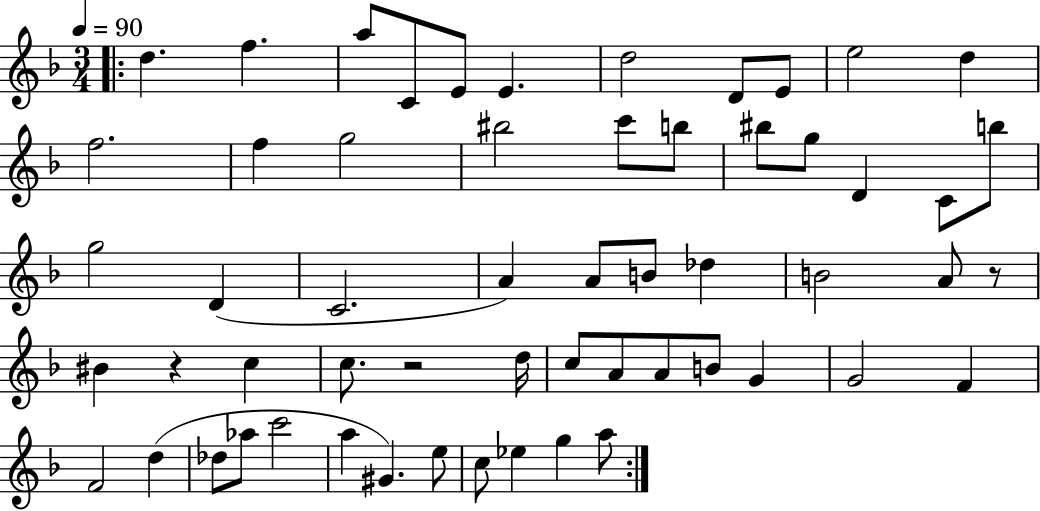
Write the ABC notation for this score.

X:1
T:
M:3/4
L:1/8
Q:1/4=90
K:F
|: d3 f3 | a C E E3 | d4 D E | e4 d2 |
f6 | f2 g4 | ^b4 c' =b | ^b g D2 C =b |
g4 (D2 | C6 | A2) A =B _d2 | =B4 A z |
^B2 z2 c2 | c3/2 z4 d/2 | c A A =B G2 | G4 F2 |
F4 (d2 | _d _a c'4 | a2 ^G3) e | c _e2 g2 a :|